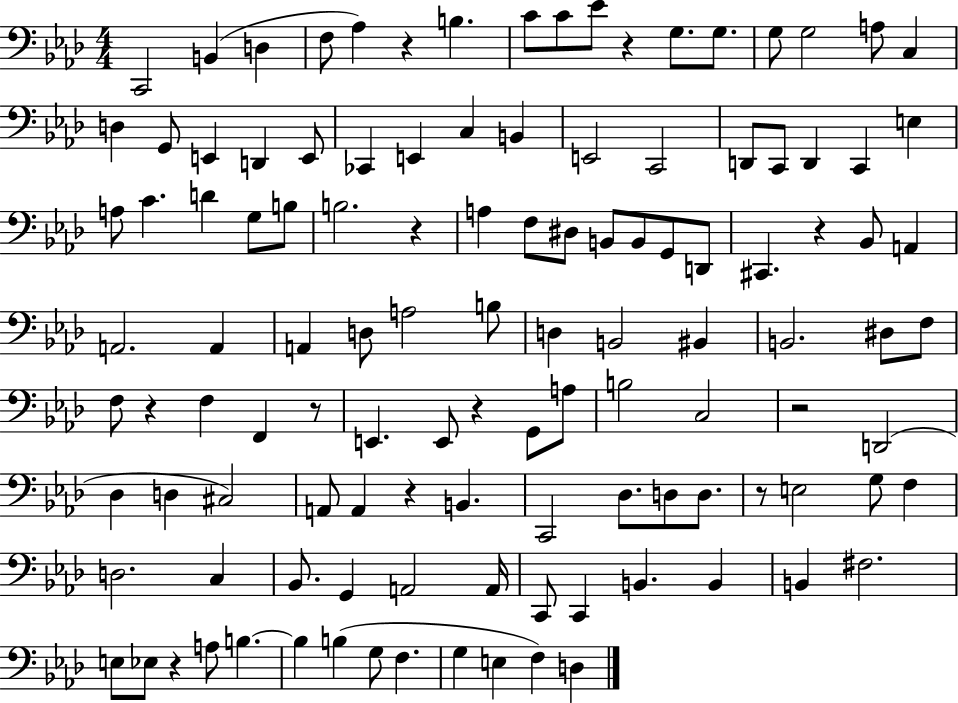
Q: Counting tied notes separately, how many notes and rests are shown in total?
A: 117